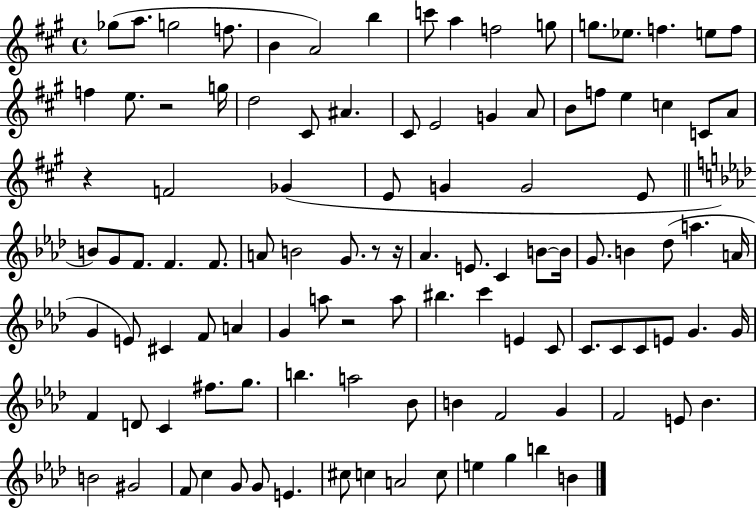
X:1
T:
M:C
L:1/8
K:A
(_g a3/2 =g4 =f3/2 | B2 A4) b2 | =c' a2 =f4 =g | =g3/2 _e3/2 =f3 =e =f |
=f2 e3/2 z4 =g/2 | d4 C ^A3 | C E4 =G2 A | B =f e2 =c2 =C A |
z2 =F4 (_G2 | E =G2 =G4 E ||
K:Ab
=B) G F3/2 F3 F3/2 | =A =B4 G3/2 z z/2 | A3 =E3/2 C2 =B- =B/2 | G3/2 =B2 (d =a3 =A/2 |
G2 =E) ^C2 F =A2 | G2 =a z4 =a | ^b3 c'2 =E2 C | C3/2 C C =E G3 G/2 |
F2 =D C2 ^f3/2 g3/2 | =b3 =a4 _B | =B2 F4 G2 | F4 =E B3 |
=B4 ^G4 | F c2 G G =E3 | ^c =c2 =A4 =c | =e2 g2 =b2 =B2 |]